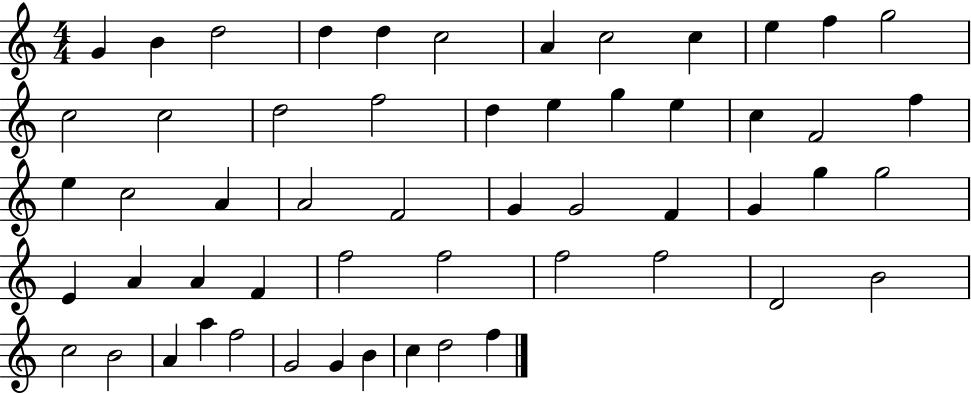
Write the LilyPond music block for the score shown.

{
  \clef treble
  \numericTimeSignature
  \time 4/4
  \key c \major
  g'4 b'4 d''2 | d''4 d''4 c''2 | a'4 c''2 c''4 | e''4 f''4 g''2 | \break c''2 c''2 | d''2 f''2 | d''4 e''4 g''4 e''4 | c''4 f'2 f''4 | \break e''4 c''2 a'4 | a'2 f'2 | g'4 g'2 f'4 | g'4 g''4 g''2 | \break e'4 a'4 a'4 f'4 | f''2 f''2 | f''2 f''2 | d'2 b'2 | \break c''2 b'2 | a'4 a''4 f''2 | g'2 g'4 b'4 | c''4 d''2 f''4 | \break \bar "|."
}